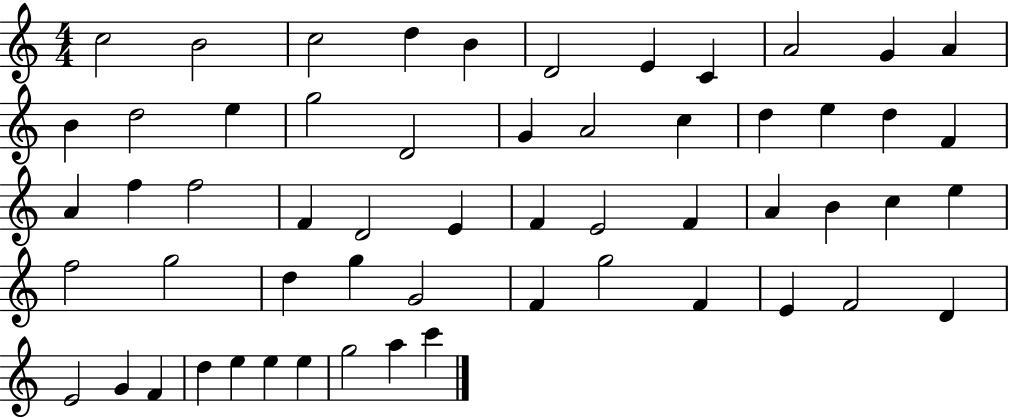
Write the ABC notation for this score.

X:1
T:
M:4/4
L:1/8
K:C
c4 B4 | c4 d2 B2 | D4 E2 C2 | A4 G2 A2 |
B2 d4 e2 | g4 D4 | G2 A4 c2 | d2 e2 d2 F2 |
A2 f2 f4 | F2 D4 E2 | F2 E4 F2 | A2 B2 c2 e2 |
f4 g4 | d2 g2 G4 | F2 g4 F2 | E2 F4 D2 |
E4 G2 F2 | d2 e2 e2 e2 | g4 a2 c'2 |]